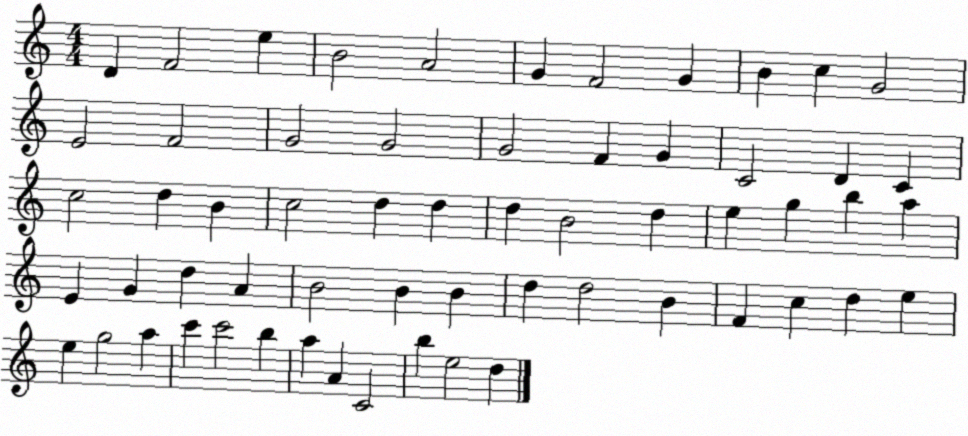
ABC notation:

X:1
T:
M:4/4
L:1/8
K:C
D2 F4 e2 | B4 A4 | G2 F4 G2 | B2 c2 G4 |
E4 F4 | G4 G4 | G4 F2 G2 | C4 D2 C2 |
c4 d2 B2 | c4 d2 d2 | d2 B4 d2 | e2 g2 b2 a2 |
E2 G2 d2 A2 | B4 B2 B2 | d2 d4 B2 | F2 c2 d2 e2 |
e2 g4 a2 | c'2 c'4 b2 | a2 A2 C4 | b2 e4 d2 |]